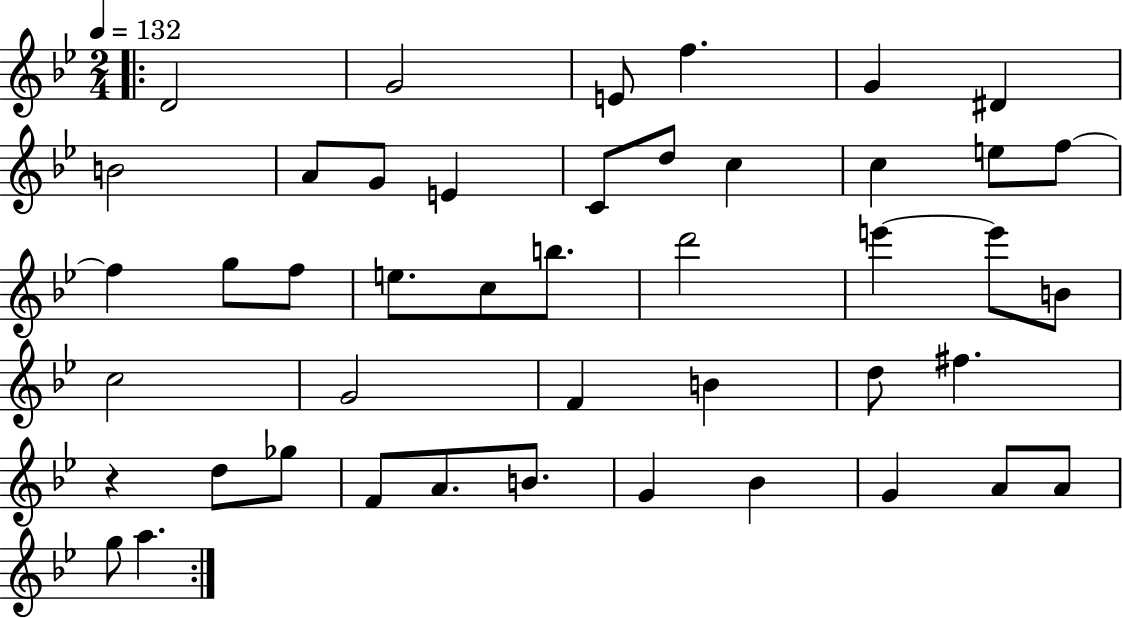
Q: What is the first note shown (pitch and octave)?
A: D4